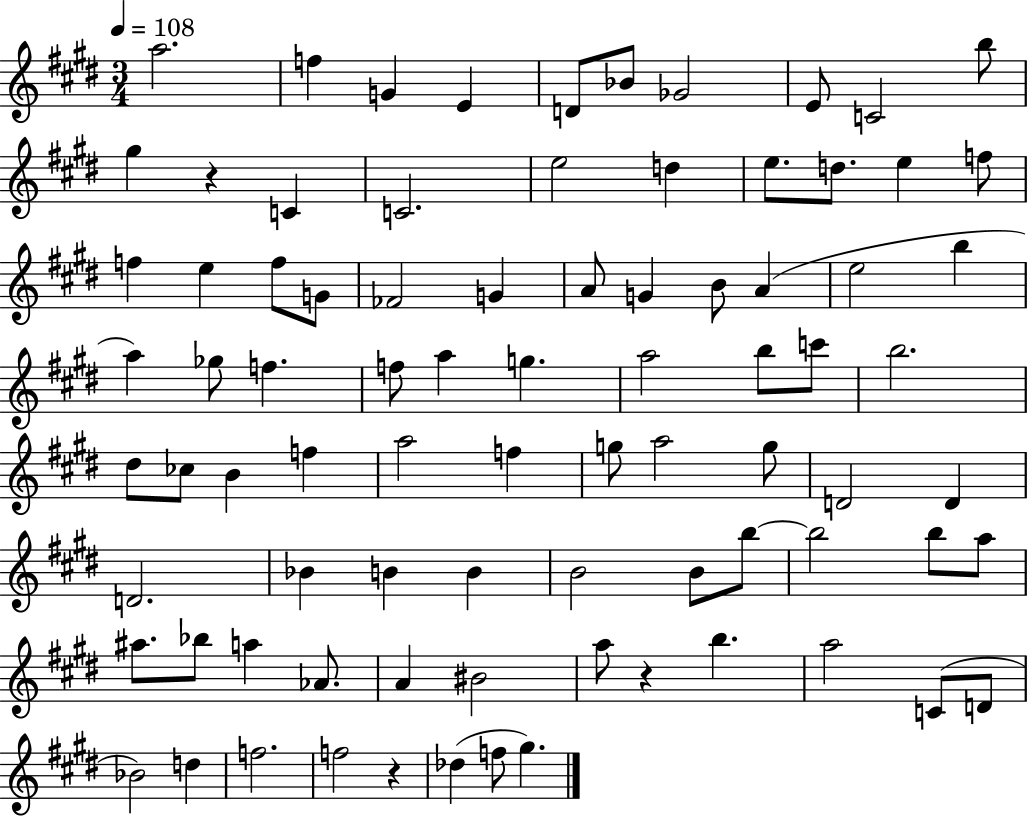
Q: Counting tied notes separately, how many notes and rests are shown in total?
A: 83